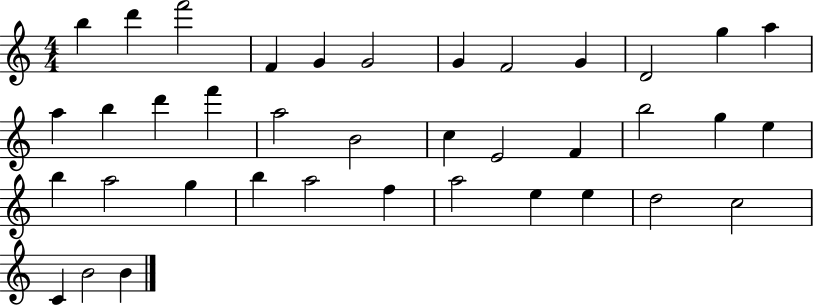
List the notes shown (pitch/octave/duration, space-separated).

B5/q D6/q F6/h F4/q G4/q G4/h G4/q F4/h G4/q D4/h G5/q A5/q A5/q B5/q D6/q F6/q A5/h B4/h C5/q E4/h F4/q B5/h G5/q E5/q B5/q A5/h G5/q B5/q A5/h F5/q A5/h E5/q E5/q D5/h C5/h C4/q B4/h B4/q